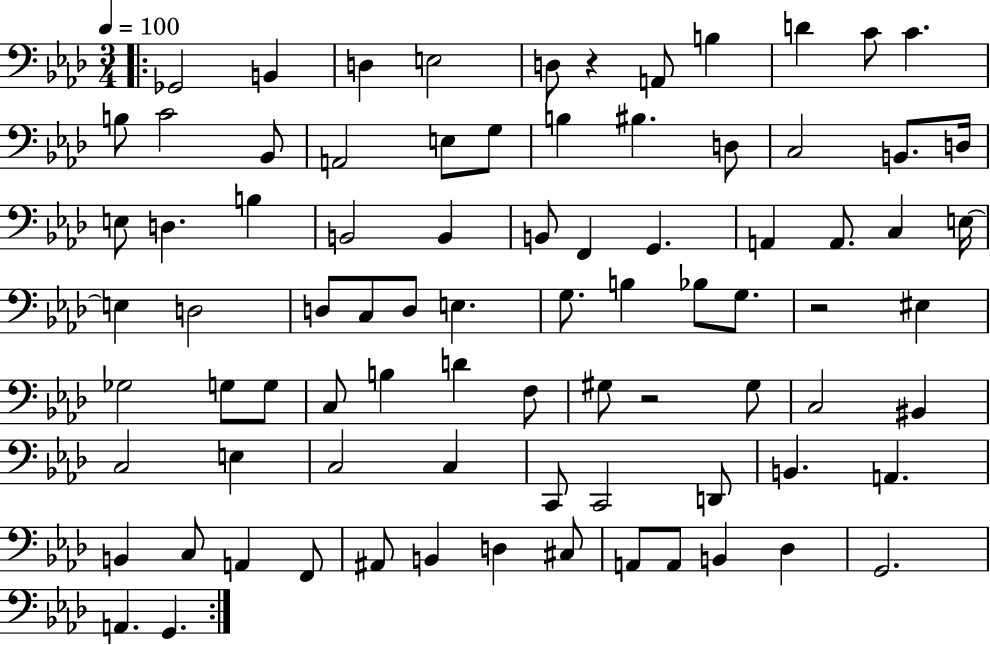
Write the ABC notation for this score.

X:1
T:
M:3/4
L:1/8
Q:1/4=100
K:Ab clef=bass
|: _G,,4 =B,,2 | =D,2 =E,4 | =D, z2 =A,, =B,2 | =D2 C C3 |
=B, C4 _B,, | =A,,4 =E, G, | =B,2 ^B,3 =D, | C,4 =B,,3/2 =D,/2 |
=E, =D,3 =B,2 | =B,,4 =B,,2 | =B,, F,,2 G,,3 | =A,,2 =A,,3/2 C,2 =E,/2- |
=E,2 =D,4 | =D, C, =D, =E,3 | G,3/2 =B,2 _B, G,3/2 | z4 ^E,2 |
_G,4 =G, =G, | C, =B,2 =D2 F, | ^G, z4 ^G, | C,4 ^B,,2 |
C,4 =E,2 | C,4 C,2 | C,, C,,4 =D,, | =B,,3 =A,,3 |
=B,,2 C, =A,,2 F,, | ^A,, =B,,2 =D,2 ^C, | =A,, =A,, =B,,2 D,2 | G,,6 |
=A,,3 G,,3 :|